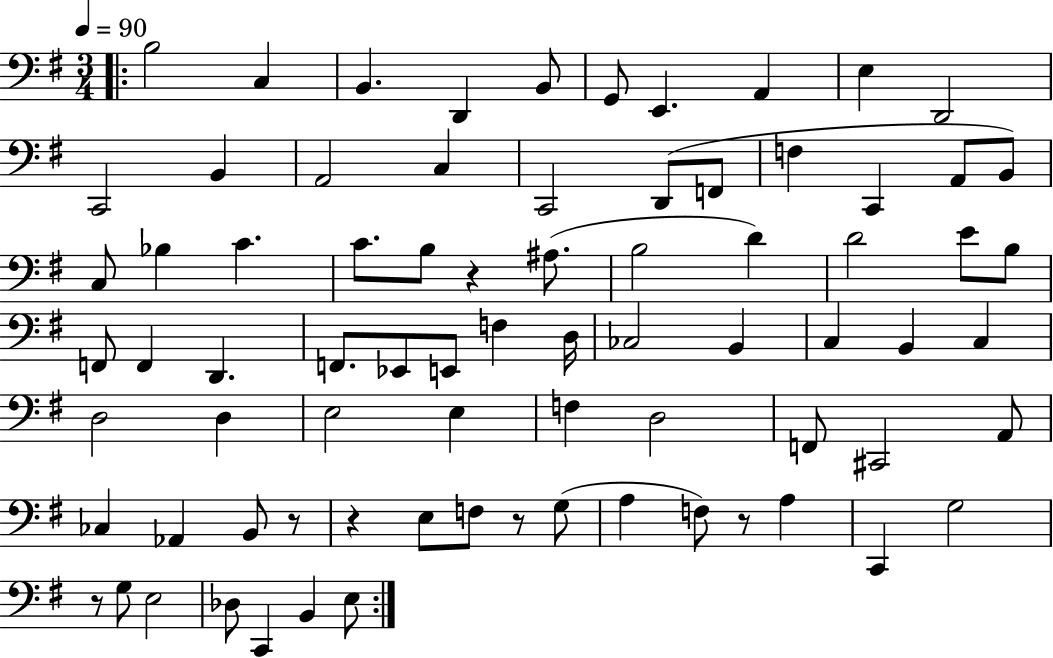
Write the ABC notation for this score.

X:1
T:
M:3/4
L:1/8
Q:1/4=90
K:G clef=bass
|: B,4 C,2 | B,,3 D,,2 B,, | G,, E,,3 A,,2 | E,2 D,,4 |
C,,4 B,,2 | A,,4 C,2 | C,,4 (D,, =F,, | =F,2 C,,2 A,, B,,) |
C, _B,2 C3 | C3/2 B, z2 (^A,3/2 | B,4 D2) | D4 E B, |
=F,, =F,,2 D,,3 | =F,,3/2 _E,, =E,, =F,2 D,/2 | _C,4 B,,2 | C,2 B,,2 C,2 |
D,4 D,2 | E,4 E,2 | =F,2 D,4 | =F,, ^C,,4 A,, |
_C,2 _A,,2 B,, z | z2 E, =F, z (G, | A,2 =F,) z A,2 | C,,2 G,4 |
z G, E,4 | _D, C,,2 B,,2 E, :|